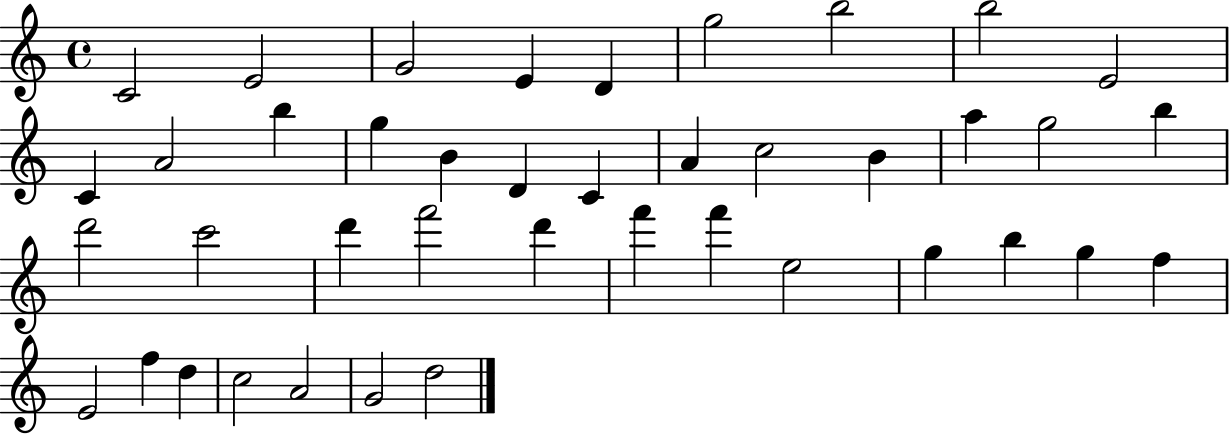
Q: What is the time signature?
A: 4/4